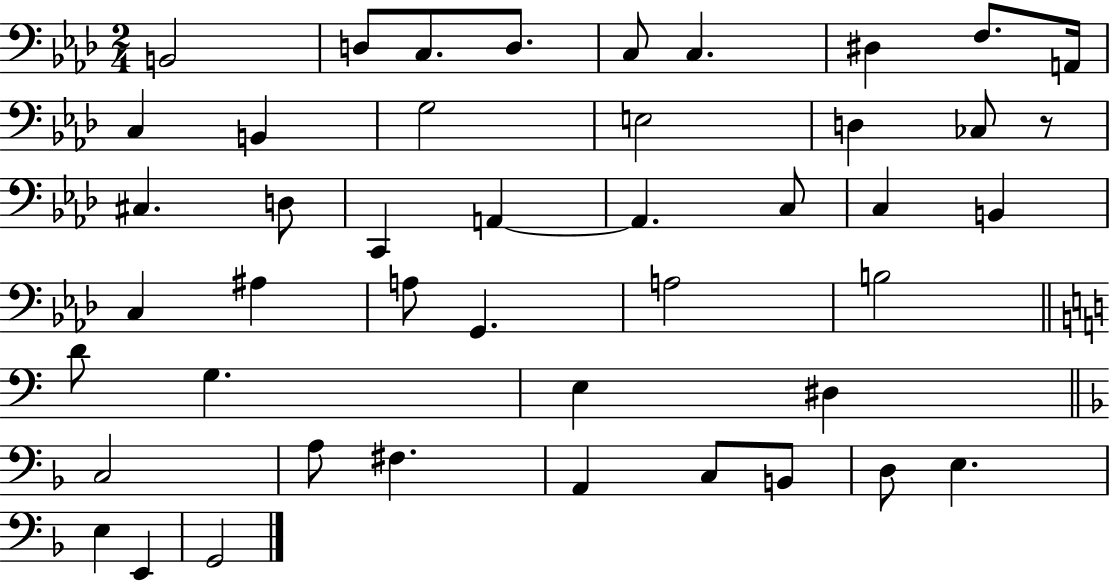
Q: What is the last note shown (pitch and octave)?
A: G2